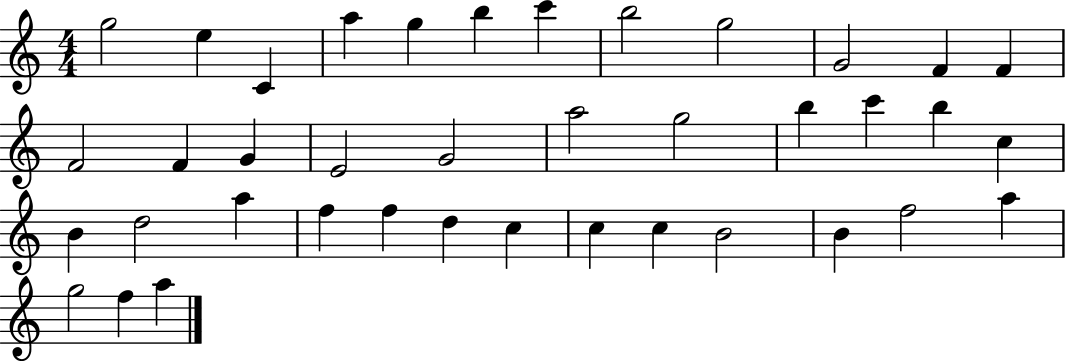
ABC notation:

X:1
T:
M:4/4
L:1/8
K:C
g4 e2 C2 | a2 g2 b2 c'2 | b4 g4 | G4 F2 F2 |
F4 F2 G2 | E4 G4 | a4 g4 | b2 c'2 b2 c2 |
B2 d4 a2 | f2 f2 d2 c2 | c2 c2 B4 | B2 f4 a2 |
g4 f2 a2 |]